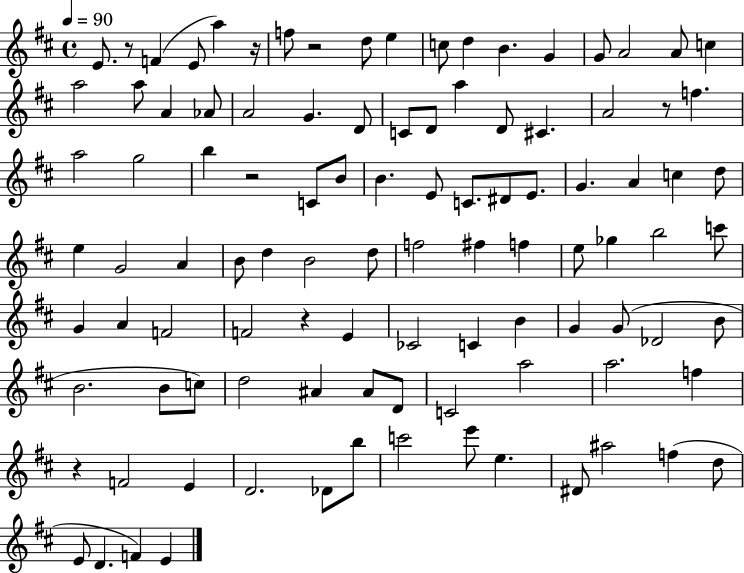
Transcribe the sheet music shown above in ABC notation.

X:1
T:
M:C
L:1/8
Q:1/4=90
K:D
E3/2 z (=F2 E a2) z/2 | =f z4 d e2 | =c d2 B3 G2 | G A4 A =c2 |
a4 a A2 _A | A4 G3 D | =C D a2 D ^C3 | A4 z =f3 |
a4 g4 | b2 z4 =C B | B3 E =C3/2 ^D E3/2 | G3 A2 =c2 d |
e2 G4 A2 | B d2 B4 d | =f4 ^f2 =f2 | e _g2 b4 =c' |
G2 A2 =F4 | =F4 z2 E2 | _C4 =C2 B2 | G2 (G _D4 B |
B6 B =c) | d4 ^A2 ^A D | =C4 a4 | a6 =f2 |
z2 =F4 E2 | D6 _D b | =c'4 e' e3 | ^D ^a4 (=f2 =d |
E D3 =F2) E2 |]